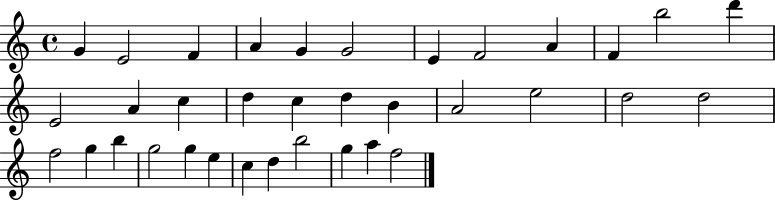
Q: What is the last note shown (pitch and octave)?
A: F5